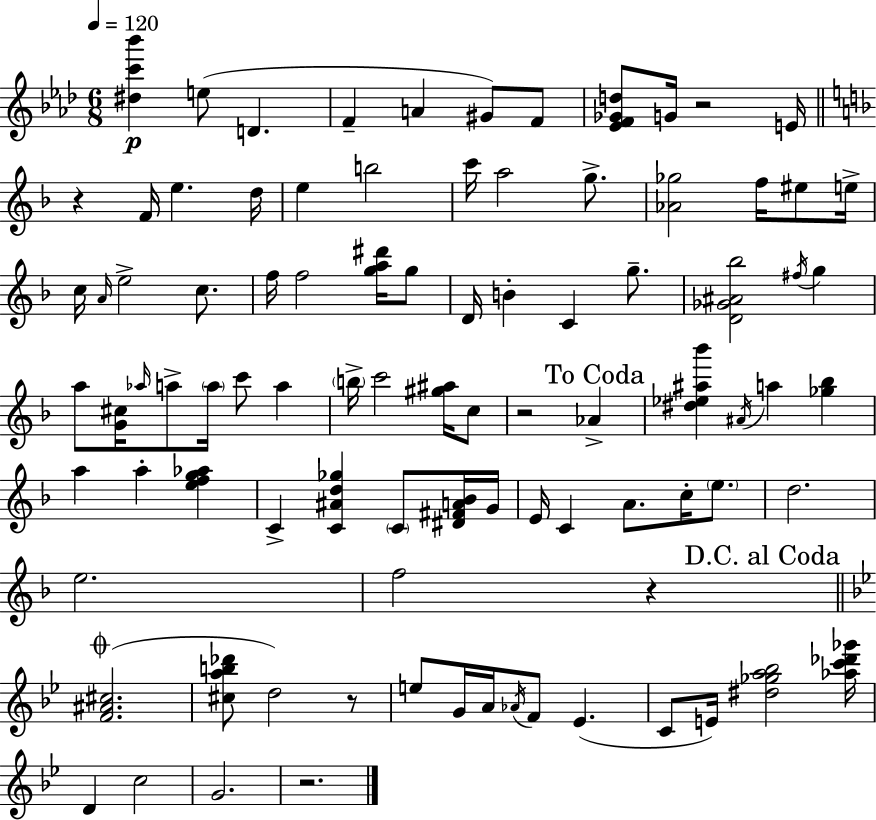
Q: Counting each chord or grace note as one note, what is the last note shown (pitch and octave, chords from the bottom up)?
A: G4